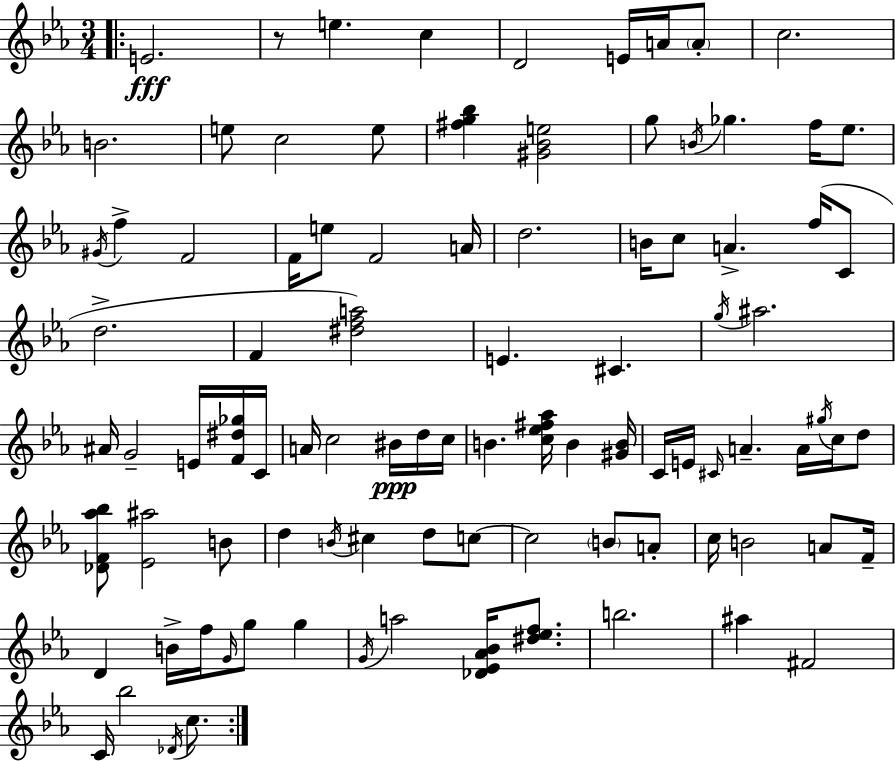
X:1
T:
M:3/4
L:1/8
K:Cm
|: !fff!=E6 | z =e3 c2 | D4 =E/2 =A/2 .=A | c6 |
=B6 | =e c4 =e | [^fgb]2 [^GB=e]4 | g {/=B/2} _g3 f/2 e3/2 |
{/^G/2} !accent!f2 F4 | F/2 =e F4 =A/2 | d6 | =B/2 c !accent!=A3 (f/2 C |
!accent!d6 | F2 [^df=a]4) | =E3 ^C3 | {/g/2} ^a6 |
^A/2 !tenuto!G4 =E/2 [F^d_g]/2 C/2 | =A/2 c4 !ppp!^B/2 d/2 c/2 | =B3 [ce^fa]/2 =B2 [^G=B]/2 | C/2 =E/2 {^C/2} !tenuto!=A3 =A/2 {/^g/2} =c/2 d |
[_DFab] [E^a]4 =B | d2 {/=B/2} ^c2 d =c- | c4 =B .=A | c/2 =B4 =A !tenuto!F/2 |
D2 !accent!=B/2 f/2 {G/2} g g2 | {/G/2} =a4 [_DE_AB]/2 [^def]3/2 | =b6 | ^a2 ^F4 |
C/2 b4 {/_D/2} c3/2 :|